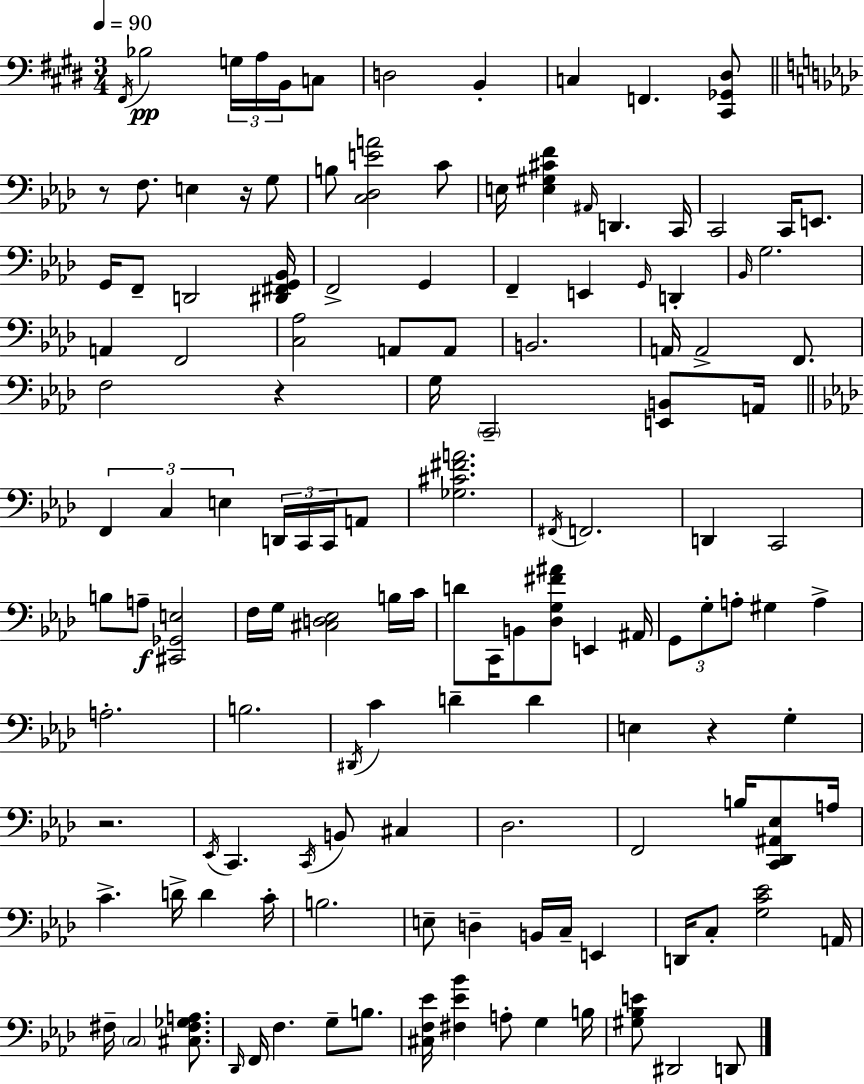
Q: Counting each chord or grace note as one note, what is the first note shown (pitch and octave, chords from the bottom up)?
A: F#2